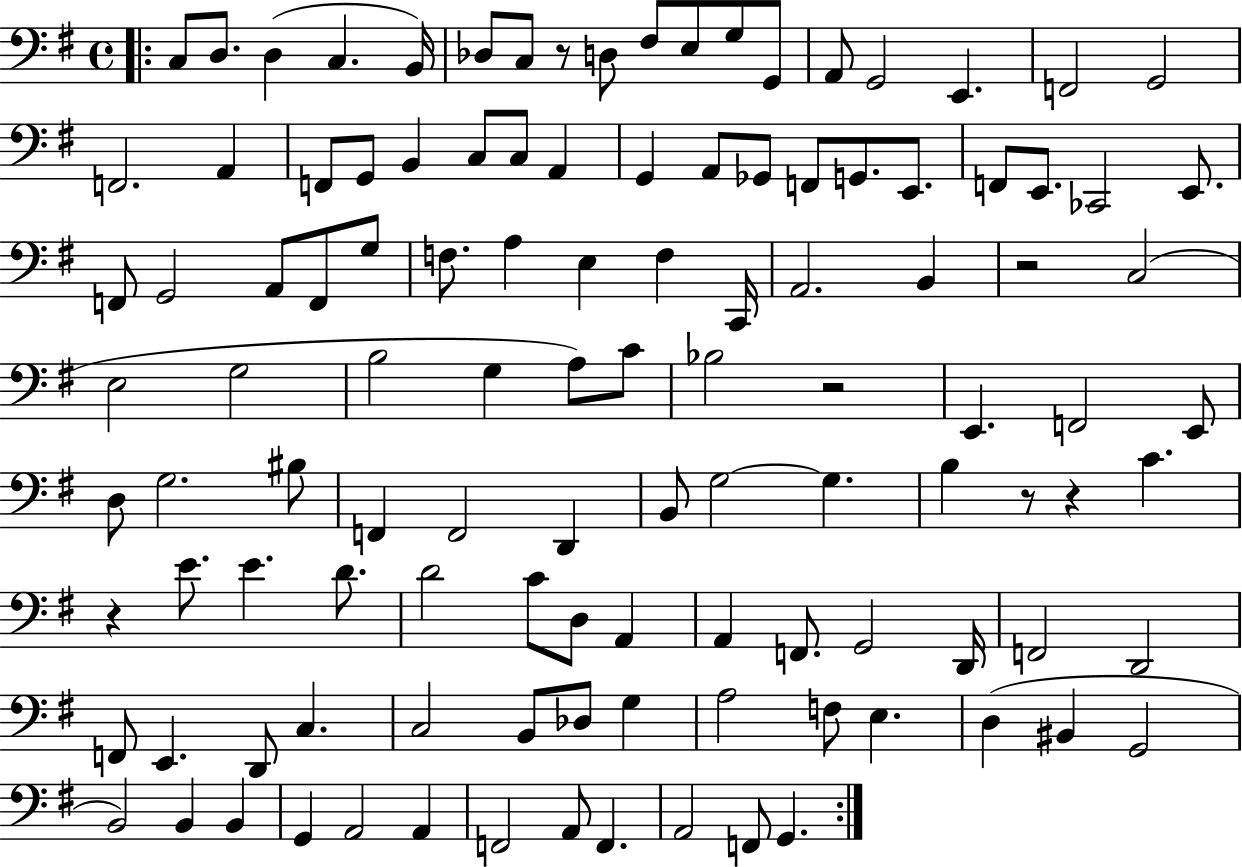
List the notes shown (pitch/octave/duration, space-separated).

C3/e D3/e. D3/q C3/q. B2/s Db3/e C3/e R/e D3/e F#3/e E3/e G3/e G2/e A2/e G2/h E2/q. F2/h G2/h F2/h. A2/q F2/e G2/e B2/q C3/e C3/e A2/q G2/q A2/e Gb2/e F2/e G2/e. E2/e. F2/e E2/e. Cb2/h E2/e. F2/e G2/h A2/e F2/e G3/e F3/e. A3/q E3/q F3/q C2/s A2/h. B2/q R/h C3/h E3/h G3/h B3/h G3/q A3/e C4/e Bb3/h R/h E2/q. F2/h E2/e D3/e G3/h. B#3/e F2/q F2/h D2/q B2/e G3/h G3/q. B3/q R/e R/q C4/q. R/q E4/e. E4/q. D4/e. D4/h C4/e D3/e A2/q A2/q F2/e. G2/h D2/s F2/h D2/h F2/e E2/q. D2/e C3/q. C3/h B2/e Db3/e G3/q A3/h F3/e E3/q. D3/q B#2/q G2/h B2/h B2/q B2/q G2/q A2/h A2/q F2/h A2/e F2/q. A2/h F2/e G2/q.